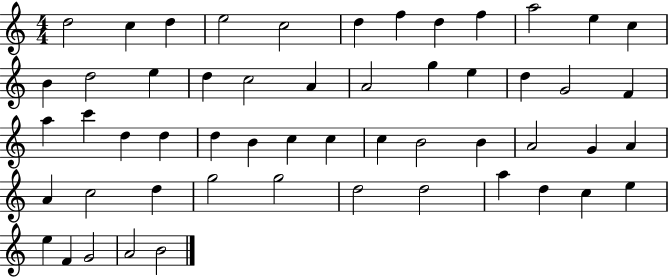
X:1
T:
M:4/4
L:1/8
K:C
d4 c2 d2 | e4 c4 | d2 f2 d2 f2 | a4 e2 c2 |
B2 d4 e2 | d2 c4 A2 | A4 g2 e2 | d2 G4 F2 |
a2 c'2 d2 d2 | d2 B2 c2 c2 | c2 B4 B2 | A4 G2 A2 |
A2 c4 d2 | g4 g4 | d4 d4 | a2 d2 c2 e2 |
e2 F2 G4 | A4 B4 |]